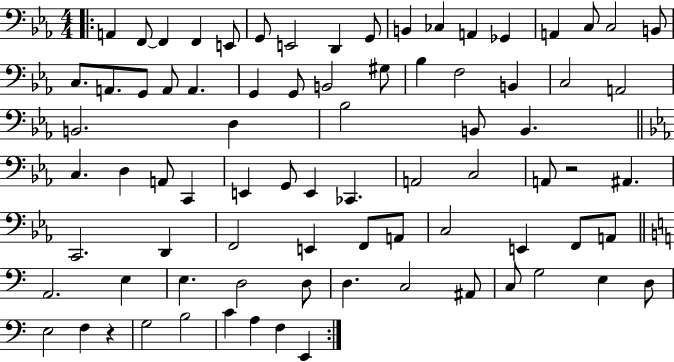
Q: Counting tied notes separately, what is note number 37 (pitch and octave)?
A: C3